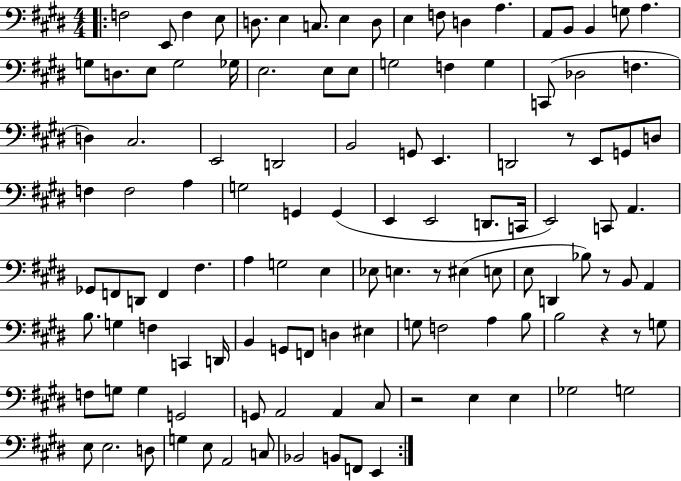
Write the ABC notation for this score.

X:1
T:
M:4/4
L:1/8
K:E clef=bass
|: =F,4 E,, =F,2 E, | =D,3/2 E,2 =C,3/2 E,2 =D, | E,2 =F, =D,2 A,3 | A,, B,, B,,2 =G, A,3 |
=G, =D,3/2 E, =G,4 _G,/2 | E,6 E, E, | =G,4 =F,2 =G,2 | (=C,, _D,4 =F,3 |
=D,2) C,6 | E,,4 =D,,4 | B,,4 =G,, E,,3 | =D,,4 z E,, =G,, =D, |
=F,2 =F,4 A,2 | =G,4 =G,,2 (=G,,2 | E,,2 E,,4 =D,,3/2 =C,,/2 | E,,4) =C,, A,,3 |
_G,, =F,, =D,, =F,,2 ^F,3 | A,2 =G,4 E,2 | _E, =E,3 z (^E,2 =E, | E, =D,,2 _B,) z =B,, A,,2 |
B,3/2 =G,2 =F,2 =C,,2 =D,,/2 | B,,2 =G,, =F,, =D,2 ^E,2 | =G, =F,4 A,2 B, | B,4 z2 z =G, |
=F, =G, =G,2 =G,,4 | =G,, A,,4 A,,2 C, | z4 E,2 E,2 | _G,4 =G,4 |
E, E,6 =D, | =G,2 E, A,,4 =C, | _B,,4 =B,, =F,, E,,2 :|